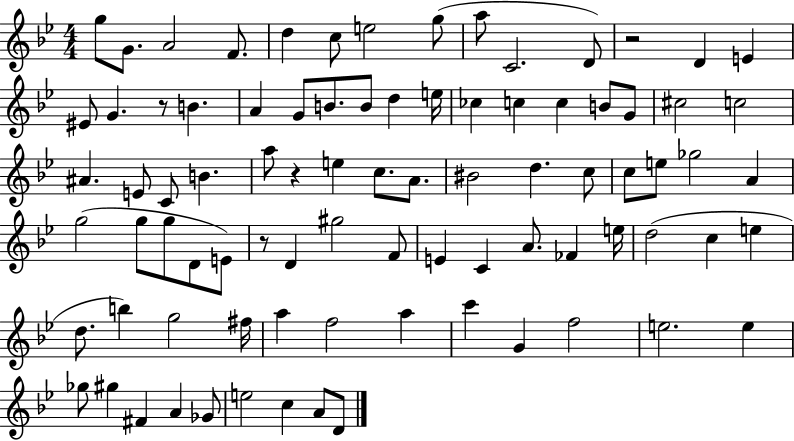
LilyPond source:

{
  \clef treble
  \numericTimeSignature
  \time 4/4
  \key bes \major
  g''8 g'8. a'2 f'8. | d''4 c''8 e''2 g''8( | a''8 c'2. d'8) | r2 d'4 e'4 | \break eis'8 g'4. r8 b'4. | a'4 g'8 b'8. b'8 d''4 e''16 | ces''4 c''4 c''4 b'8 g'8 | cis''2 c''2 | \break ais'4. e'8 c'8 b'4. | a''8 r4 e''4 c''8. a'8. | bis'2 d''4. c''8 | c''8 e''8 ges''2 a'4 | \break g''2( g''8 g''8 d'8 e'8) | r8 d'4 gis''2 f'8 | e'4 c'4 a'8. fes'4 e''16 | d''2( c''4 e''4 | \break d''8. b''4) g''2 fis''16 | a''4 f''2 a''4 | c'''4 g'4 f''2 | e''2. e''4 | \break ges''8 gis''4 fis'4 a'4 ges'8 | e''2 c''4 a'8 d'8 | \bar "|."
}